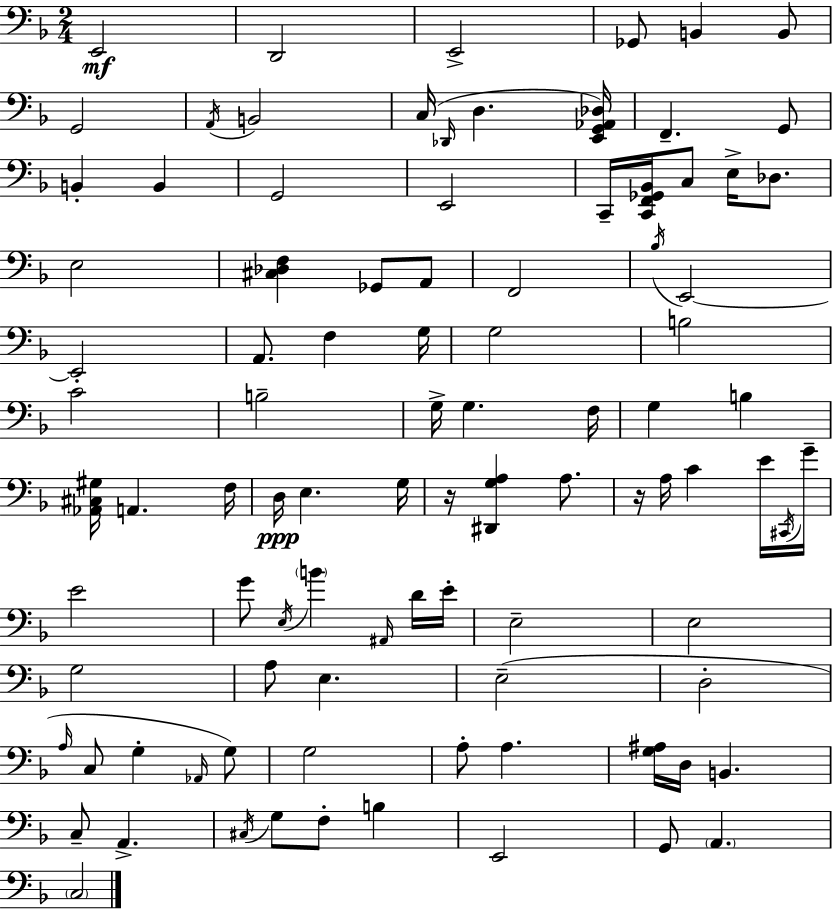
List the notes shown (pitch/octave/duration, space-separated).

E2/h D2/h E2/h Gb2/e B2/q B2/e G2/h {A2/s} B2/h C3/s {Db2/s} D3/q. [E2,G2,Ab2,Db3]/s F2/q. G2/e B2/q B2/q G2/h E2/h C2/s [C2,F2,Gb2,Bb2]/s C3/e E3/s Db3/e. E3/h [C#3,Db3,F3]/q Gb2/e A2/e F2/h {Bb3/s} E2/h E2/h A2/e. F3/q G3/s G3/h B3/h C4/h B3/h G3/s G3/q. F3/s G3/q B3/q [Ab2,C#3,G#3]/s A2/q. F3/s D3/s E3/q. G3/s R/s [D#2,G3,A3]/q A3/e. R/s A3/s C4/q E4/s {C#2/s} G4/s E4/h G4/e {E3/s} B4/q {A#2/s} D4/s E4/s E3/h E3/h G3/h A3/e E3/q. E3/h D3/h {A3/s} C3/e G3/q {Ab2/s} G3/e G3/h A3/e A3/q. [G3,A#3]/s D3/s B2/q. C3/e A2/q. {C#3/s} G3/e F3/e B3/q E2/h G2/e A2/q. C3/h